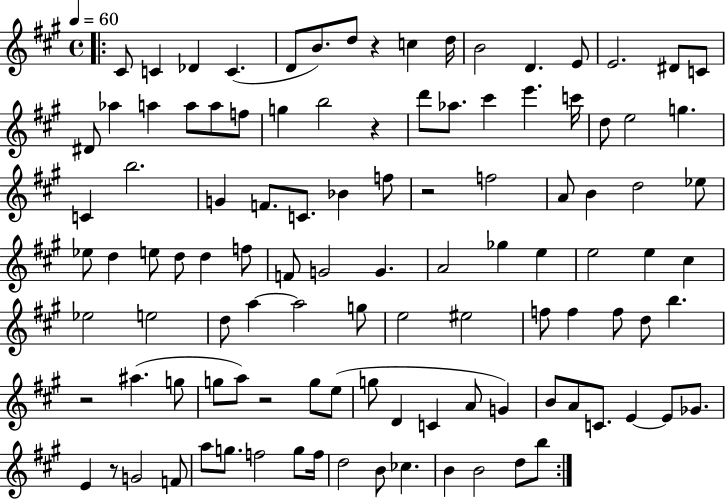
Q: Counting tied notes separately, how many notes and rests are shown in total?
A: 109